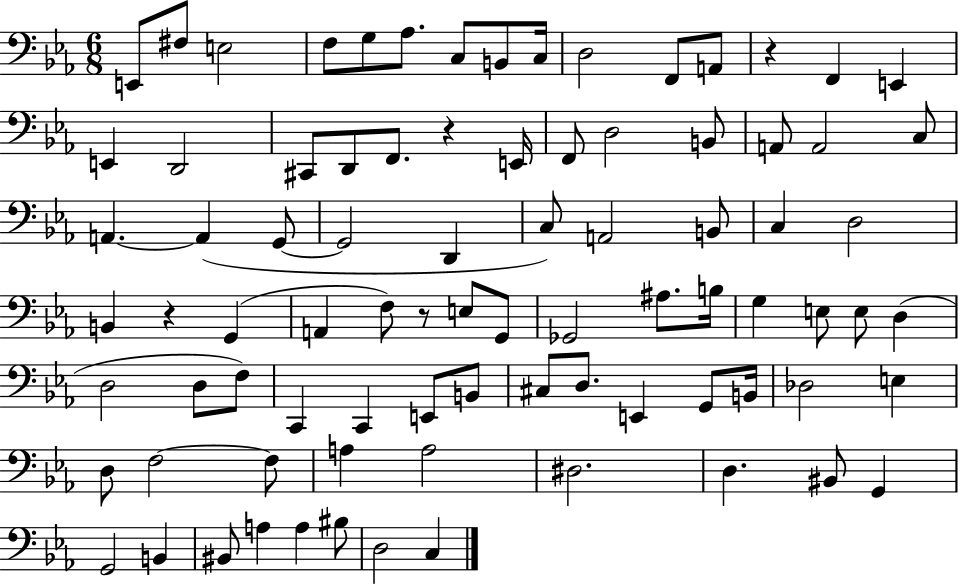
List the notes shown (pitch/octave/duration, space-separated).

E2/e F#3/e E3/h F3/e G3/e Ab3/e. C3/e B2/e C3/s D3/h F2/e A2/e R/q F2/q E2/q E2/q D2/h C#2/e D2/e F2/e. R/q E2/s F2/e D3/h B2/e A2/e A2/h C3/e A2/q. A2/q G2/e G2/h D2/q C3/e A2/h B2/e C3/q D3/h B2/q R/q G2/q A2/q F3/e R/e E3/e G2/e Gb2/h A#3/e. B3/s G3/q E3/e E3/e D3/q D3/h D3/e F3/e C2/q C2/q E2/e B2/e C#3/e D3/e. E2/q G2/e B2/s Db3/h E3/q D3/e F3/h F3/e A3/q A3/h D#3/h. D3/q. B#2/e G2/q G2/h B2/q B#2/e A3/q A3/q B#3/e D3/h C3/q